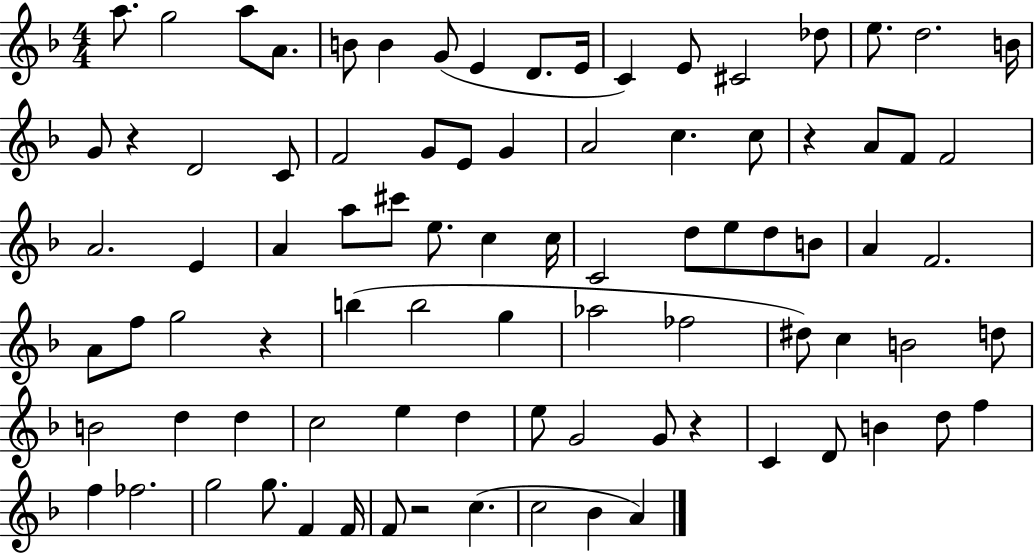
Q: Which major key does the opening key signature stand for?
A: F major